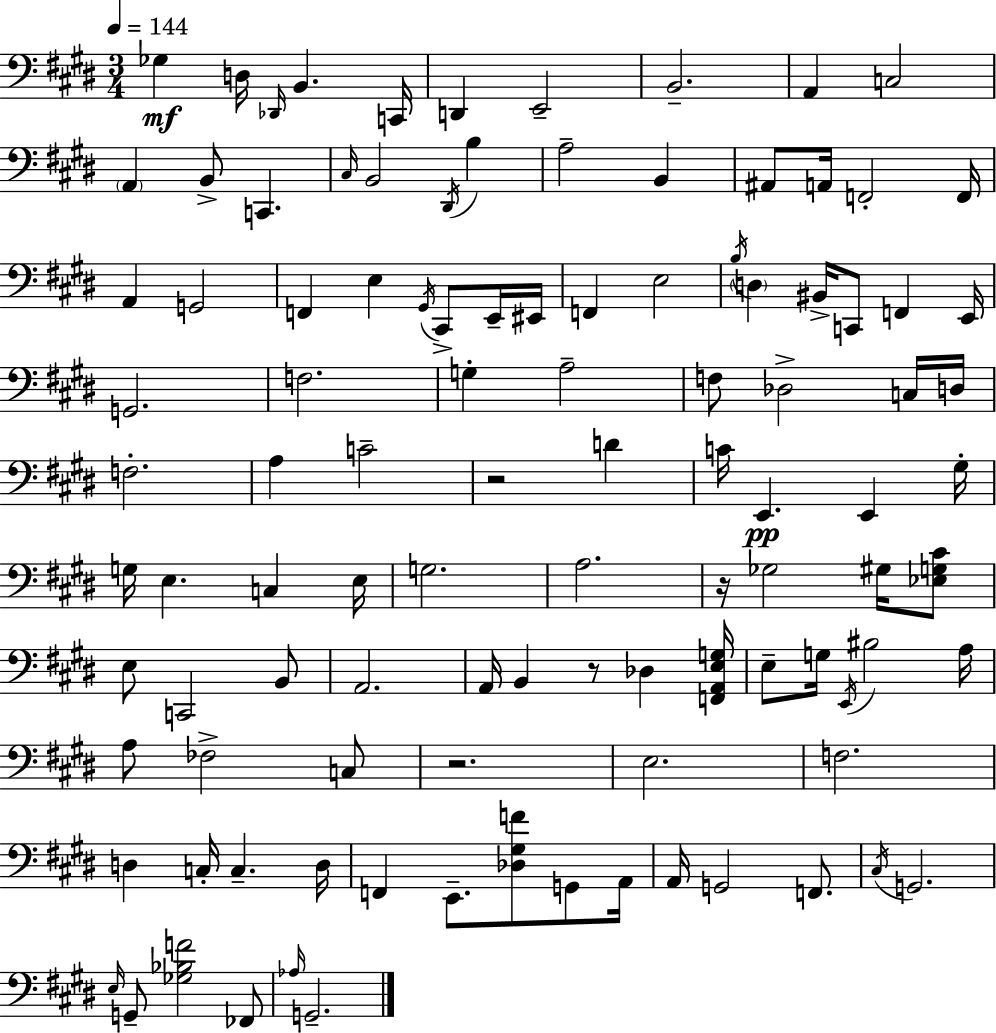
{
  \clef bass
  \numericTimeSignature
  \time 3/4
  \key e \major
  \tempo 4 = 144
  ges4\mf d16 \grace { des,16 } b,4. c,16 | d,4 e,2-- | b,2.-- | a,4 c2 | \break \parenthesize a,4 b,8-> c,4. | \grace { cis16 } b,2 \acciaccatura { dis,16 } b4 | a2-- b,4 | ais,8 a,16 f,2-. f,16 | \break a,4 g,2 | f,4 e4 \acciaccatura { gis,16 } cis,8-> e,16-- eis,16 | f,4 e2 | \acciaccatura { b16 } \parenthesize d4 bis,16-> c,8 f,4 e,16 | \break g,2. | f2. | g4-. a2-- | f8 des2-> c16 d16 | \break f2.-. | a4 c'2-- | r2 d'4 | c'16 e,4.\pp e,4 gis16-. | \break g16 e4. c4 e16 | g2. | a2. | r16 ges2 gis16 <ees g cis'>8 | \break e8 c,2 b,8 | a,2. | a,16 b,4 r8 des4 <f, a, e g>16 | e8-- g16 \acciaccatura { e,16 } bis2 a16 | \break a8 fes2-> c8 | r2. | e2. | f2. | \break d4 c16-. c4.-- d16 | f,4 e,8.-- <des gis f'>8 g,8 a,16 | a,16 g,2 f,8. | \acciaccatura { cis16 } g,2. | \break \grace { e16 } g,8-- <ges bes f'>2 fes,8 | \grace { aes16 } g,2.-- | \bar "|."
}